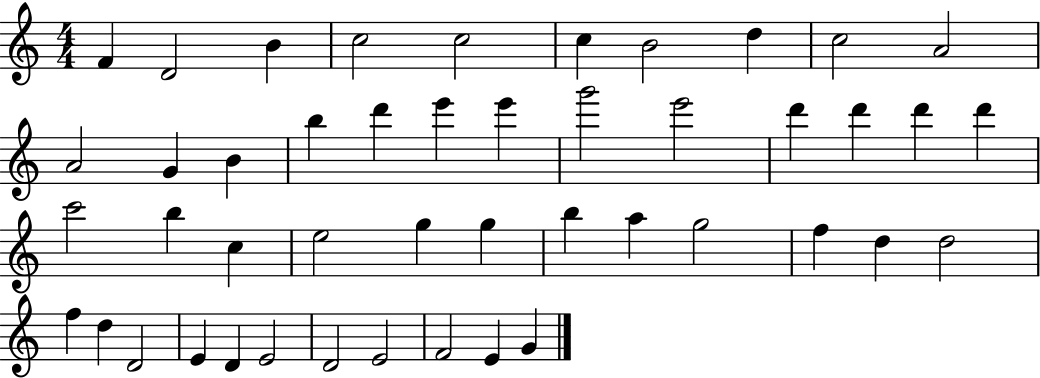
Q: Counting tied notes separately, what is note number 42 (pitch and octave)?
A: D4